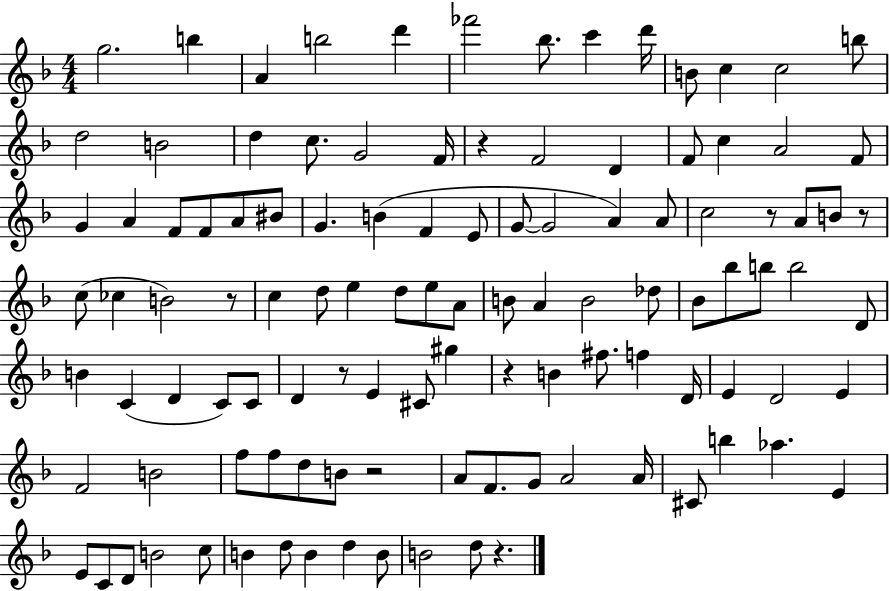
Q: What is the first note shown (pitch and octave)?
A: G5